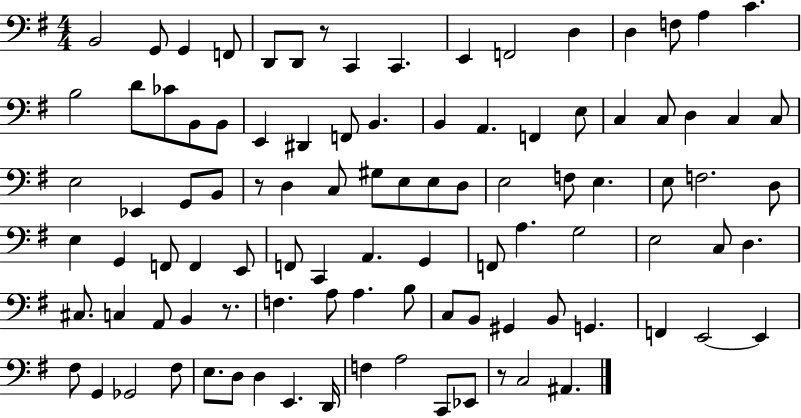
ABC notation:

X:1
T:
M:4/4
L:1/8
K:G clef=bass
B,,4 G,, G,,2 =F,, | D,, D,, z C,,2 C,,3 | E,,2 =F,,4 D,2 | D,2 =F, A,2 C3 |
B,4 D _C B,, B,, | E,,2 ^D,,2 =F,, B,,3 | B,,2 A,,3 =F,,2 E, | C,2 C, D,2 C,2 C, |
E,4 _E,,2 G,, B,, | z D,2 C, ^G, E, E, D, | E,4 =F, E,3 | E, =F,6 D, |
E,2 G,,2 =F,, =F,,2 E,, | =F,, C,,2 A,,3 G,,2 | =F,, A,3 G,4 | E,4 C, D,3 |
^C,3/2 =C,2 A,, B,,2 z3/2 | =F,3 A, A,3 B, | C, B,, ^G,,2 B,, =G,,3 | =F,,2 E,,4- E,,2 |
F, G,,2 _G,,4 F, | E,3/2 D, D,2 E,,3 D,,/2 | =F,2 A,4 C,, _E,, | z C,4 ^A,,3 |]